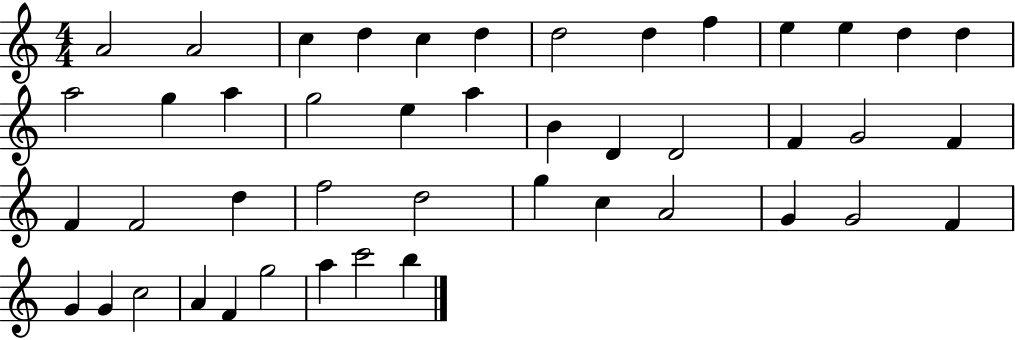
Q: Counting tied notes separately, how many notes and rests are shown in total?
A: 45